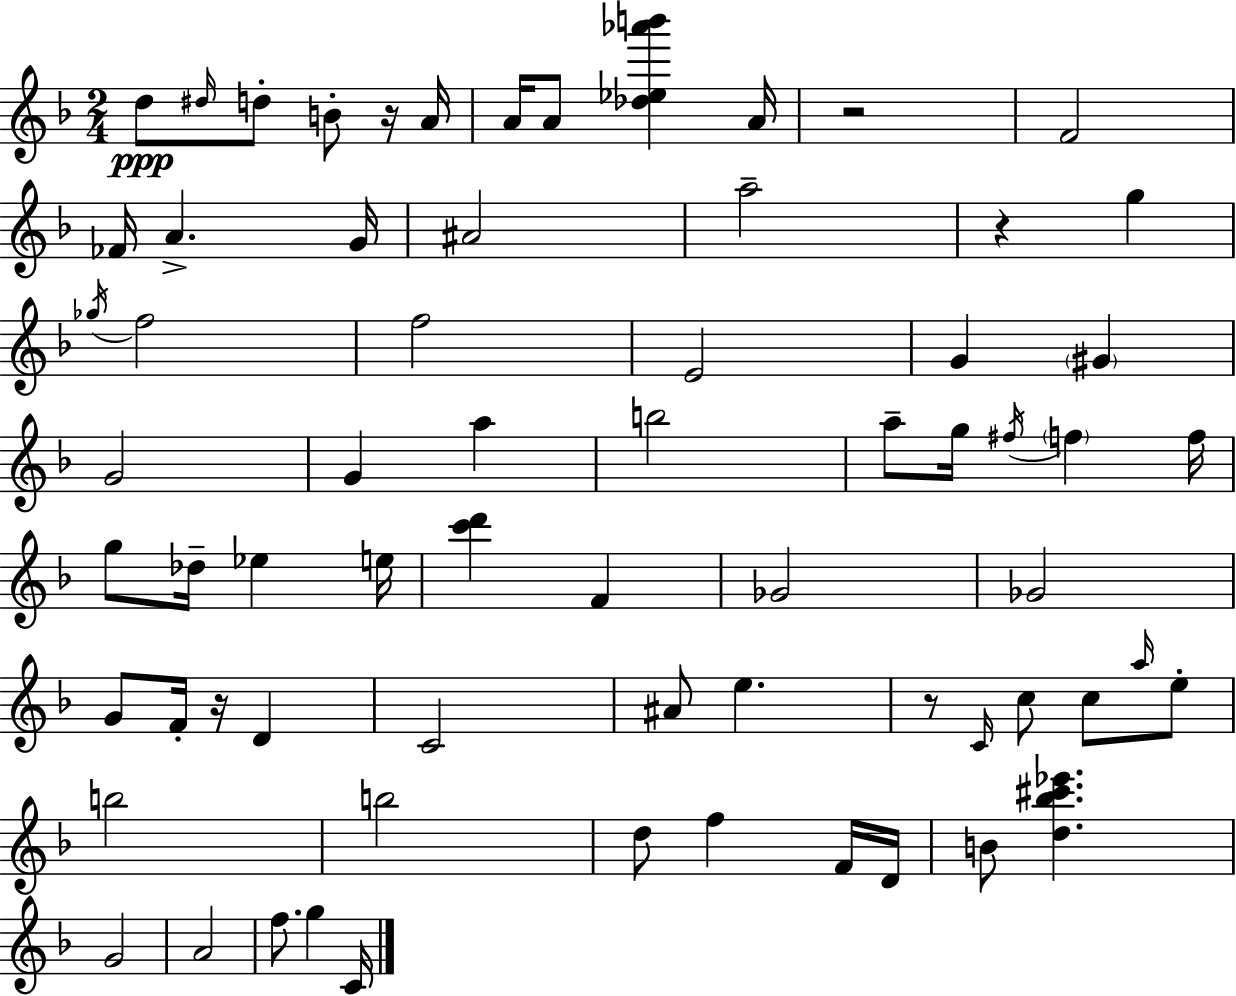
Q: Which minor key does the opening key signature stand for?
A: D minor